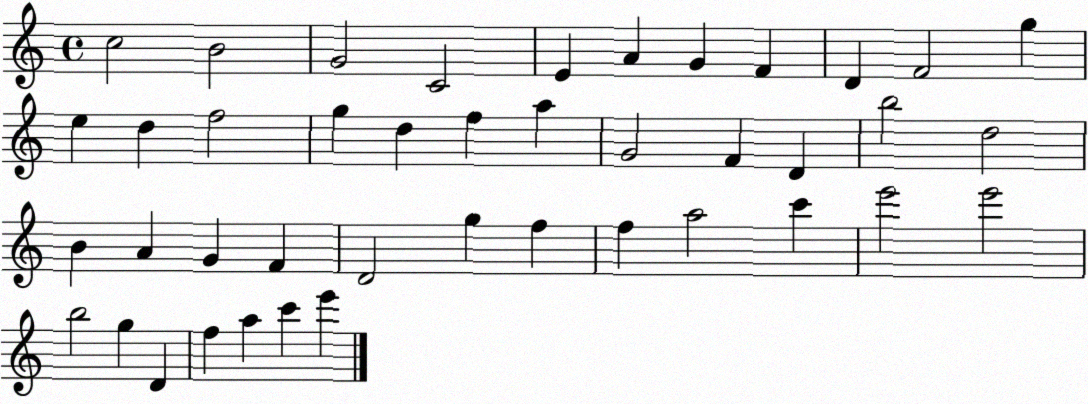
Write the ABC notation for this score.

X:1
T:
M:C
L:1/8
K:C
c4 B4 | G4 C4 | E2 A2 G2 F2 | D2 F4 g2 |
e2 d2 f4 | g2 d2 f2 a2 | G4 F2 D2 | b4 d4 |
B2 A2 G2 F2 | D4 g2 f2 | f2 a4 c'2 | e'4 e'4 |
b4 g2 D2 | f2 a2 c'2 e'2 |]